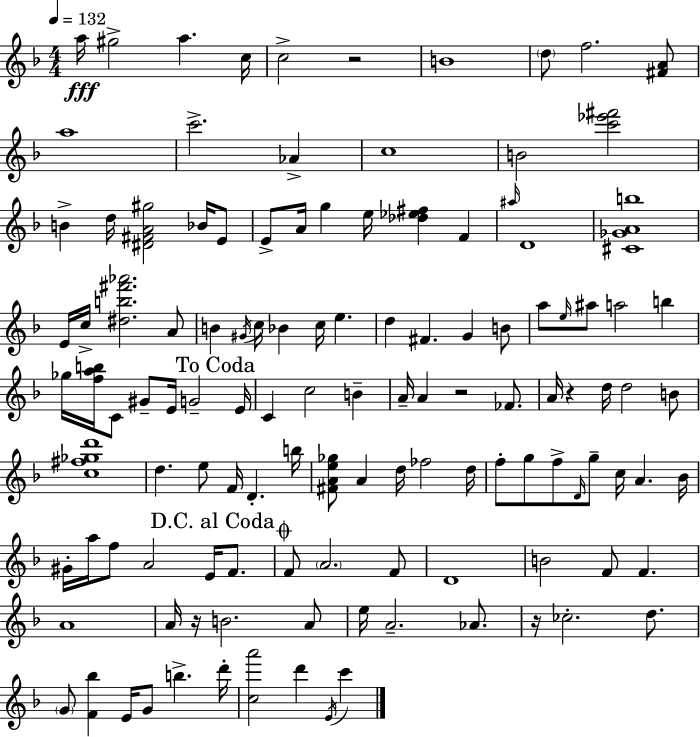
A5/s G#5/h A5/q. C5/s C5/h R/h B4/w D5/e F5/h. [F#4,A4]/e A5/w C6/h. Ab4/q C5/w B4/h [C6,Eb6,F#6]/h B4/q D5/s [D#4,F#4,A4,G#5]/h Bb4/s E4/e E4/e A4/s G5/q E5/s [Db5,Eb5,F#5]/q F4/q {A#5/s} D4/w [C#4,Gb4,A4,B5]/w E4/s C5/s [D#5,B5,F#6,Ab6]/h. A4/e B4/q {G#4/s} C5/s Bb4/q C5/s E5/q. D5/q F#4/q. G4/q B4/e A5/e {E5/s} A#5/e A5/h B5/q Gb5/s [F5,A5,B5]/s C4/e G#4/e E4/s G4/h E4/s C4/q C5/h B4/q A4/s A4/q R/h Fb4/e. A4/s R/q D5/s D5/h B4/e [C5,F#5,Gb5,D6]/w D5/q. E5/e F4/s D4/q. B5/s [F#4,A4,E5,Gb5]/e A4/q D5/s Fb5/h D5/s F5/e G5/e F5/e {D4/s} G5/e C5/s A4/q. Bb4/s G#4/s A5/s F5/e A4/h E4/s F4/e. F4/e A4/h. F4/e D4/w B4/h F4/e F4/q. A4/w A4/s R/s B4/h. A4/e E5/s A4/h. Ab4/e. R/s Cb5/h. D5/e. G4/e [F4,Bb5]/q E4/s G4/e B5/q. D6/s [C5,A6]/h D6/q {E4/s} C6/q